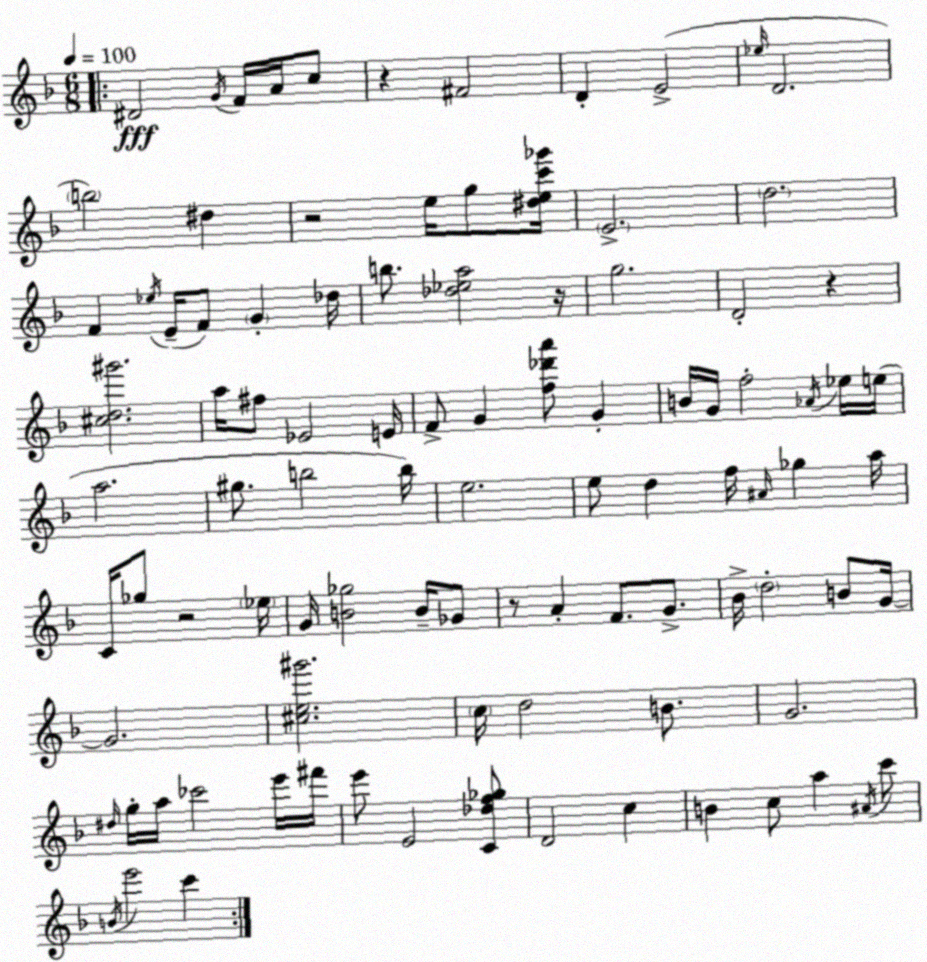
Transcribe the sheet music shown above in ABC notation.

X:1
T:
M:6/8
L:1/8
Q:1/4=100
K:F
|: !fff!^D4 {/G/2} F/2 A/2 c | z2 ^F4 | .D2 (!accent!E4 | {_e/2} D6 |
=b4) ^d2 | z4 e/2 g [^dec'_g']/2 | !accent!E6 | d6 |
F2 {/_e/2} (!tenuto!=E/2 F) .G2 _d/2 | =b3/2 [_d_ea]4 z/2 | g6 | .D4 z2 |
[^cd^g']6 | a/2 ^f _E4 =E/2 | !accent!F G2 [f_d'a'] .G2 | =B/2 G/2 .f4 {/_A/2} _e/2 (=e/2 |
a6 | ^g3/2 =b4 =b/2) | e6 | e d2 f/2 {^A/2} _g2 =a/2 |
C/2 _g z4 _e/2 | G/2 [=B_g]4 !tenuto!=B/2 _G | z .A2 F3/2 !accent!G3/2 | !accent!B/2 .d4 =B G/2- |
G6 | [^ce^g']6 | c/2 d4 =B3/2 | G6 |
{^d/2} .g/2 a/2 _c'4 e'/2 ^f'/2 | e' E4 [C_df_g] | D4 c2 | =B2 c a2 {/^A/2} c' |
{/=B/2} e'4 c'2 :|